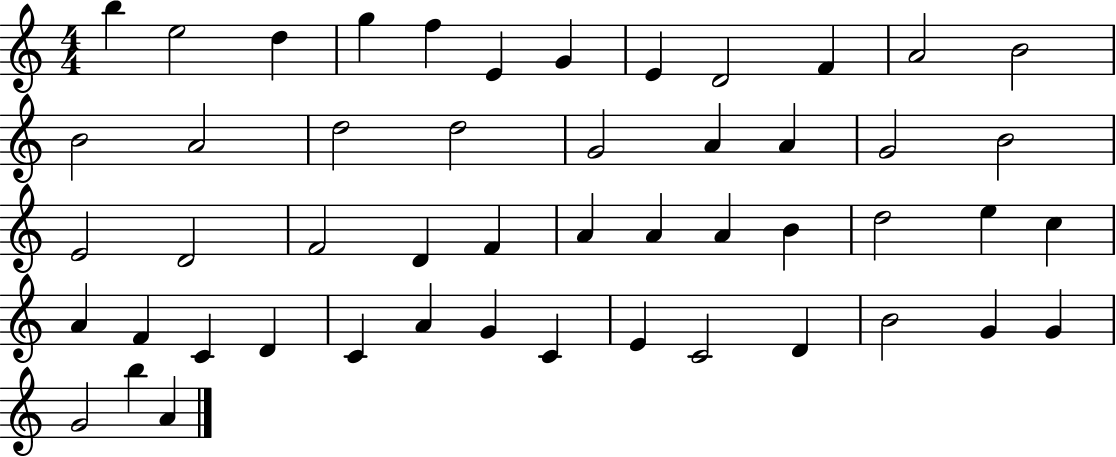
B5/q E5/h D5/q G5/q F5/q E4/q G4/q E4/q D4/h F4/q A4/h B4/h B4/h A4/h D5/h D5/h G4/h A4/q A4/q G4/h B4/h E4/h D4/h F4/h D4/q F4/q A4/q A4/q A4/q B4/q D5/h E5/q C5/q A4/q F4/q C4/q D4/q C4/q A4/q G4/q C4/q E4/q C4/h D4/q B4/h G4/q G4/q G4/h B5/q A4/q